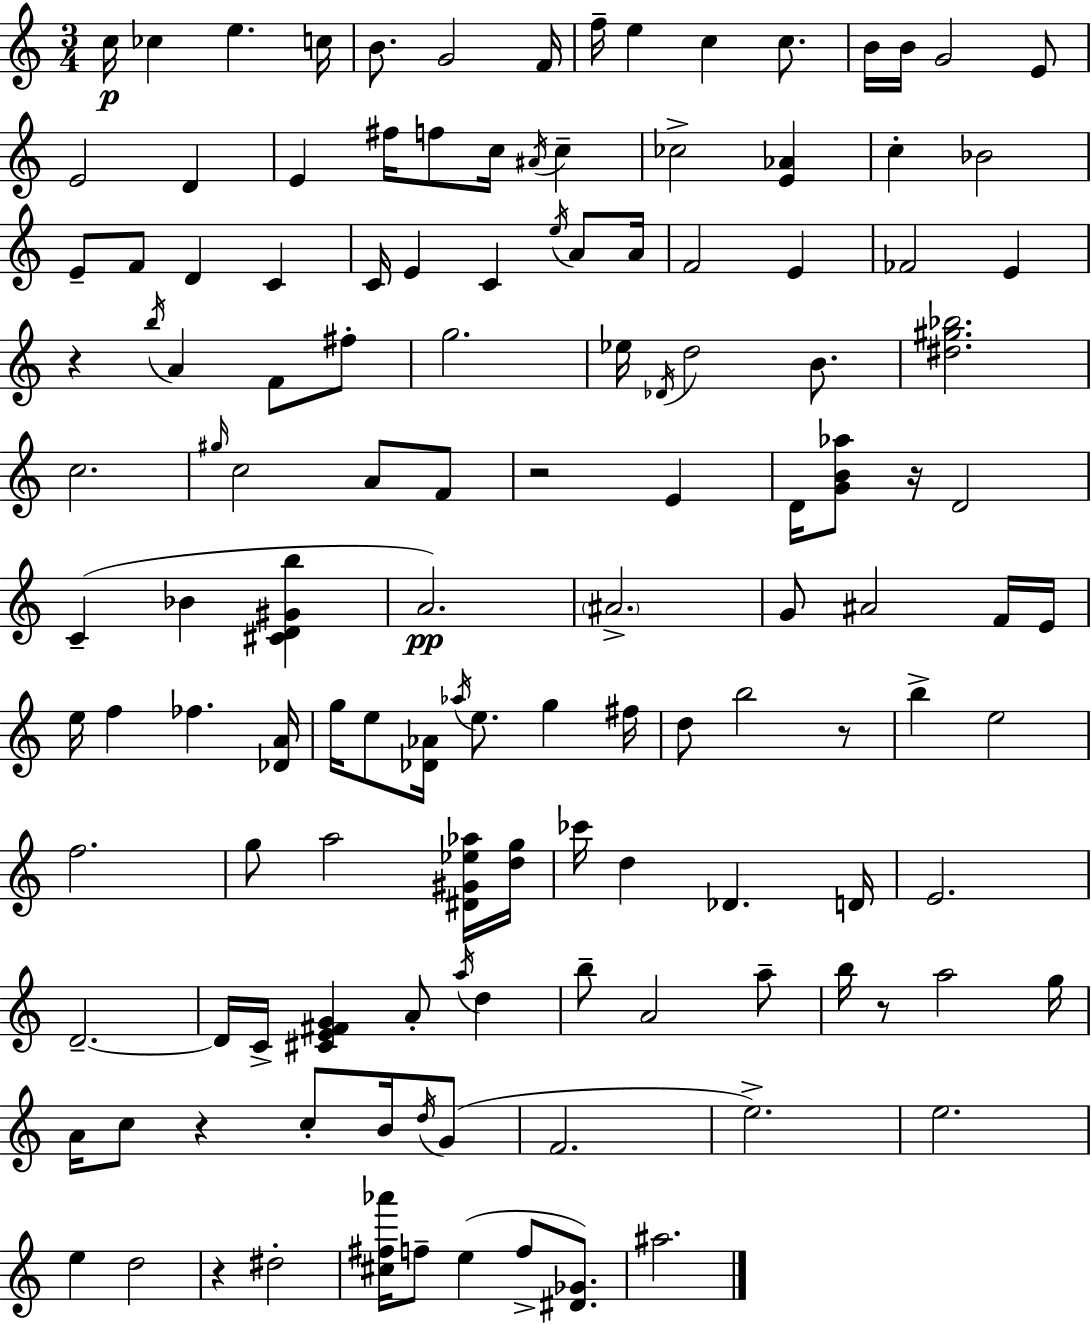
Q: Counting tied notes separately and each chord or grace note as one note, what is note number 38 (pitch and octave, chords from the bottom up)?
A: F4